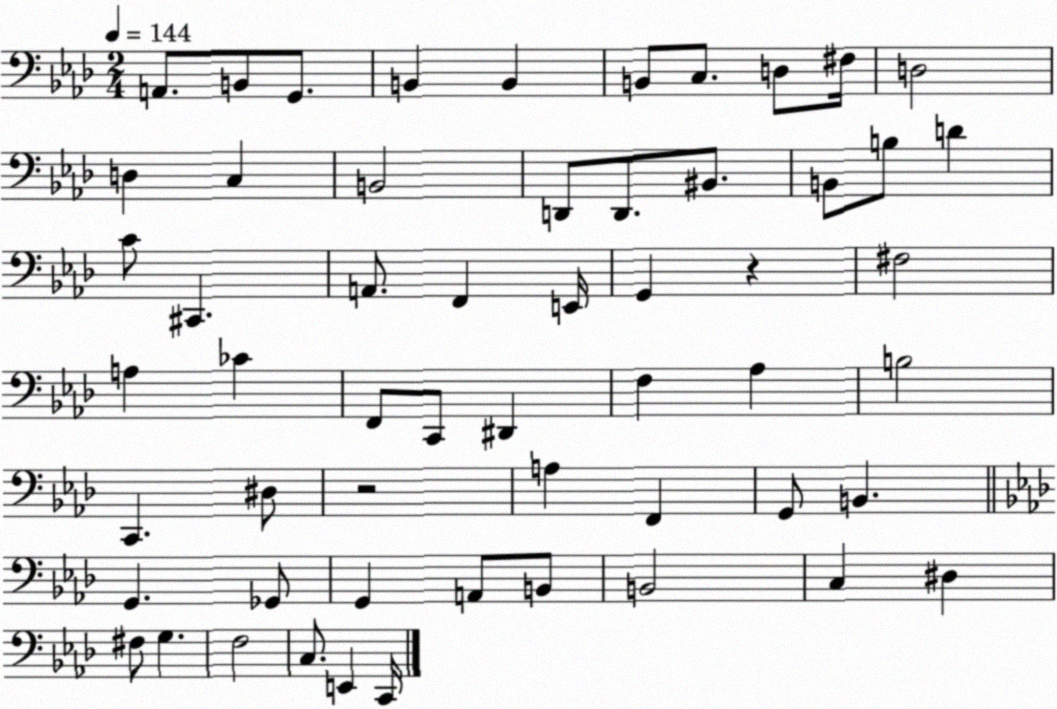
X:1
T:
M:2/4
L:1/8
Q:1/4=144
K:Ab clef=bass
=A,,3/2 =B,, G,,3/2 | =B,,2 =B,,2 | =B,, C,3/2 =D, ^F,/2 | =D,4 |
=D,2 C,2 | =B,,4 | =D,, =D,,3/2 ^B,,3/2 | =B,, =B, =D2 |
C ^C,,3 | =A,,3/2 F,,2 =E,,/2 | G,,2 z2 | ^F,4 |
=A,2 _C2 | F,, C,, ^D,,2 | F,2 A,2 | =B,4 |
C,,3 ^D, | z4 | =A,2 F,,2 | G,, =B,,3 ||
K:Fm clef=bass
G,,3 _G,, | G,,2 =A,, =B,, | =B,,4 | C,2 ^D,2 |
^F, G,3 | F,4 | C,3/2 =E,,2 C,,/2 |]